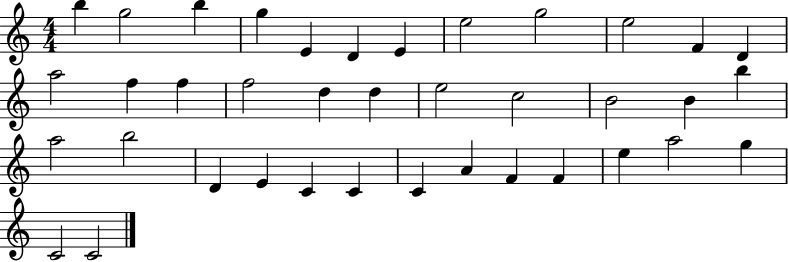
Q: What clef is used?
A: treble